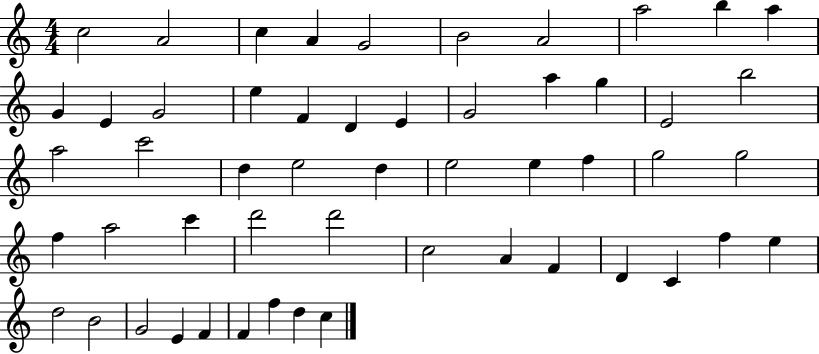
C5/h A4/h C5/q A4/q G4/h B4/h A4/h A5/h B5/q A5/q G4/q E4/q G4/h E5/q F4/q D4/q E4/q G4/h A5/q G5/q E4/h B5/h A5/h C6/h D5/q E5/h D5/q E5/h E5/q F5/q G5/h G5/h F5/q A5/h C6/q D6/h D6/h C5/h A4/q F4/q D4/q C4/q F5/q E5/q D5/h B4/h G4/h E4/q F4/q F4/q F5/q D5/q C5/q